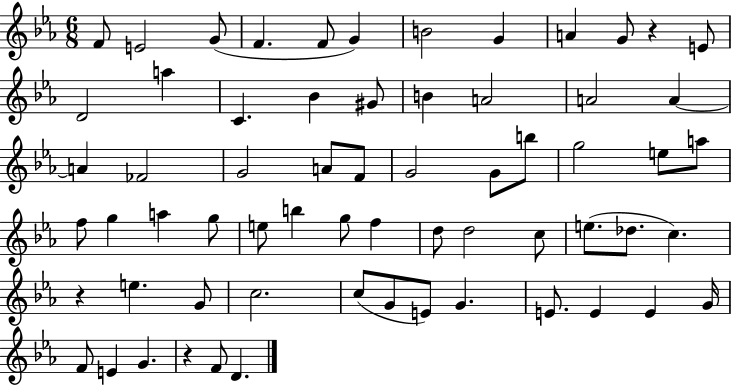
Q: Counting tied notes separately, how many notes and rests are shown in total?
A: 64